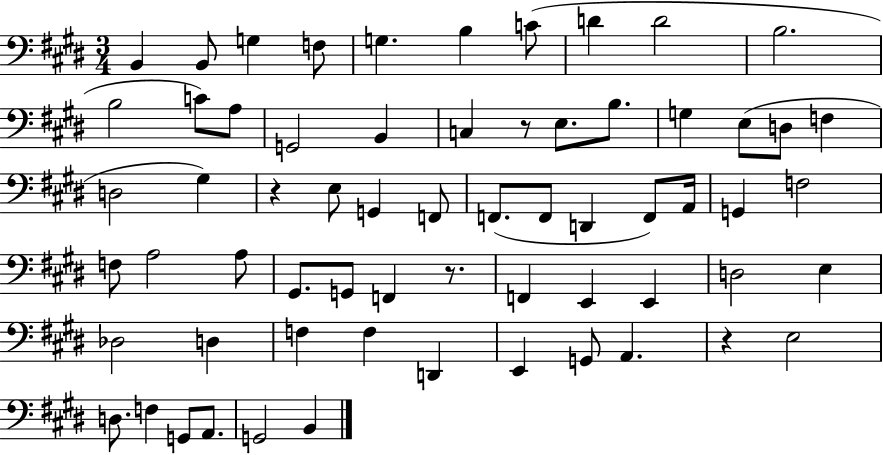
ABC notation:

X:1
T:
M:3/4
L:1/8
K:E clef=bass
B,,2 B,, =G,2 =F, | =G,3 B,2 (=C | =D2 =D4 | B,6 |
B,4 =C) A, | =G,,4 B,,2 | =C,2 z E,3/2 B,3/2 | =G,2 (E, =D, =F,2 |
=D,4 G,2) | z2 E, =G,,2 =F,, | (=F,,3/2 =F,, =D,,2 =F,,) A,,/2 | =G,,2 =F,4 |
=F, A,4 A, | G,,3/2 =G,, =F,,2 z3/2 | =F,,2 E,,2 E,,2 | =D,4 E,2 |
_D,4 =D,2 | =F,2 =F,2 =D,,2 | E,,2 =G,, A,,3 | z2 E,4 |
=D,3/2 =F,2 =G,, A,,3/2 | =G,,4 B,,2 |]